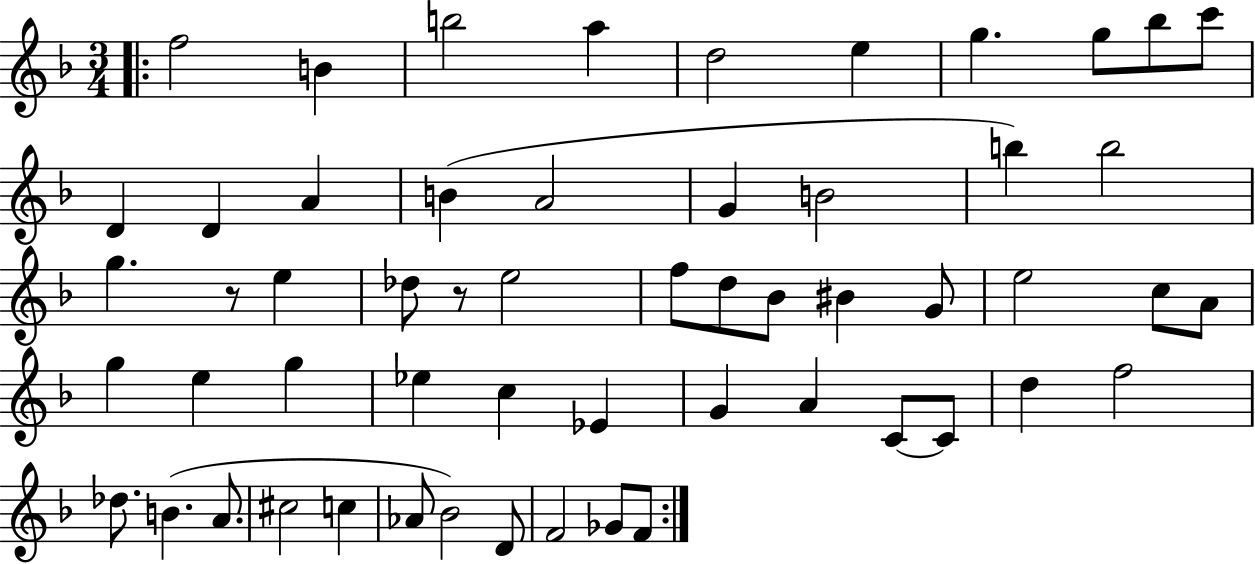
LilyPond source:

{
  \clef treble
  \numericTimeSignature
  \time 3/4
  \key f \major
  \repeat volta 2 { \bar ".|:" f''2 b'4 | b''2 a''4 | d''2 e''4 | g''4. g''8 bes''8 c'''8 | \break d'4 d'4 a'4 | b'4( a'2 | g'4 b'2 | b''4) b''2 | \break g''4. r8 e''4 | des''8 r8 e''2 | f''8 d''8 bes'8 bis'4 g'8 | e''2 c''8 a'8 | \break g''4 e''4 g''4 | ees''4 c''4 ees'4 | g'4 a'4 c'8~ c'8 | d''4 f''2 | \break des''8. b'4.( a'8. | cis''2 c''4 | aes'8 bes'2) d'8 | f'2 ges'8 f'8 | \break }
}